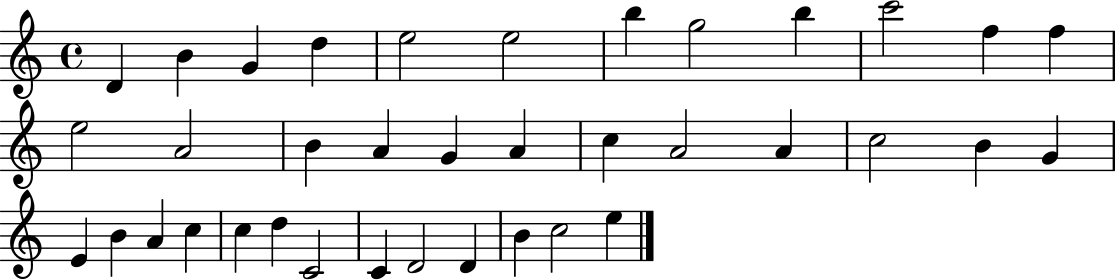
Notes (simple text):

D4/q B4/q G4/q D5/q E5/h E5/h B5/q G5/h B5/q C6/h F5/q F5/q E5/h A4/h B4/q A4/q G4/q A4/q C5/q A4/h A4/q C5/h B4/q G4/q E4/q B4/q A4/q C5/q C5/q D5/q C4/h C4/q D4/h D4/q B4/q C5/h E5/q